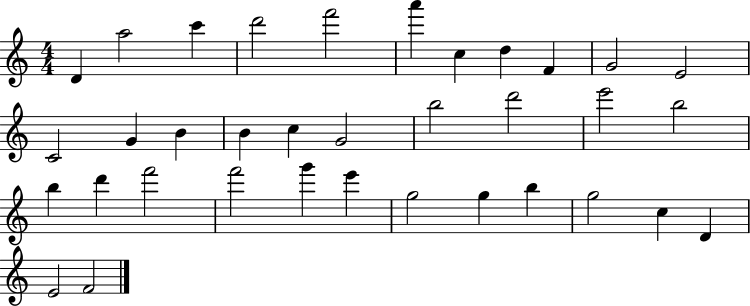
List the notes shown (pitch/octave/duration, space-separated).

D4/q A5/h C6/q D6/h F6/h A6/q C5/q D5/q F4/q G4/h E4/h C4/h G4/q B4/q B4/q C5/q G4/h B5/h D6/h E6/h B5/h B5/q D6/q F6/h F6/h G6/q E6/q G5/h G5/q B5/q G5/h C5/q D4/q E4/h F4/h